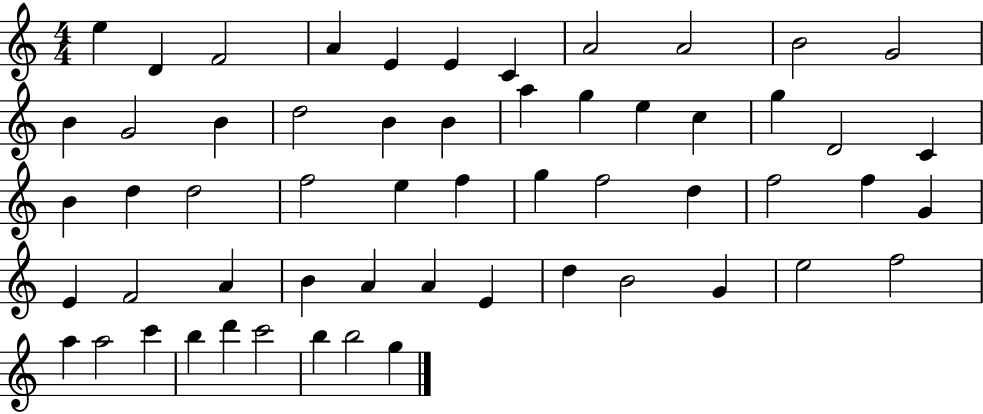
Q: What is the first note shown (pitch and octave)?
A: E5